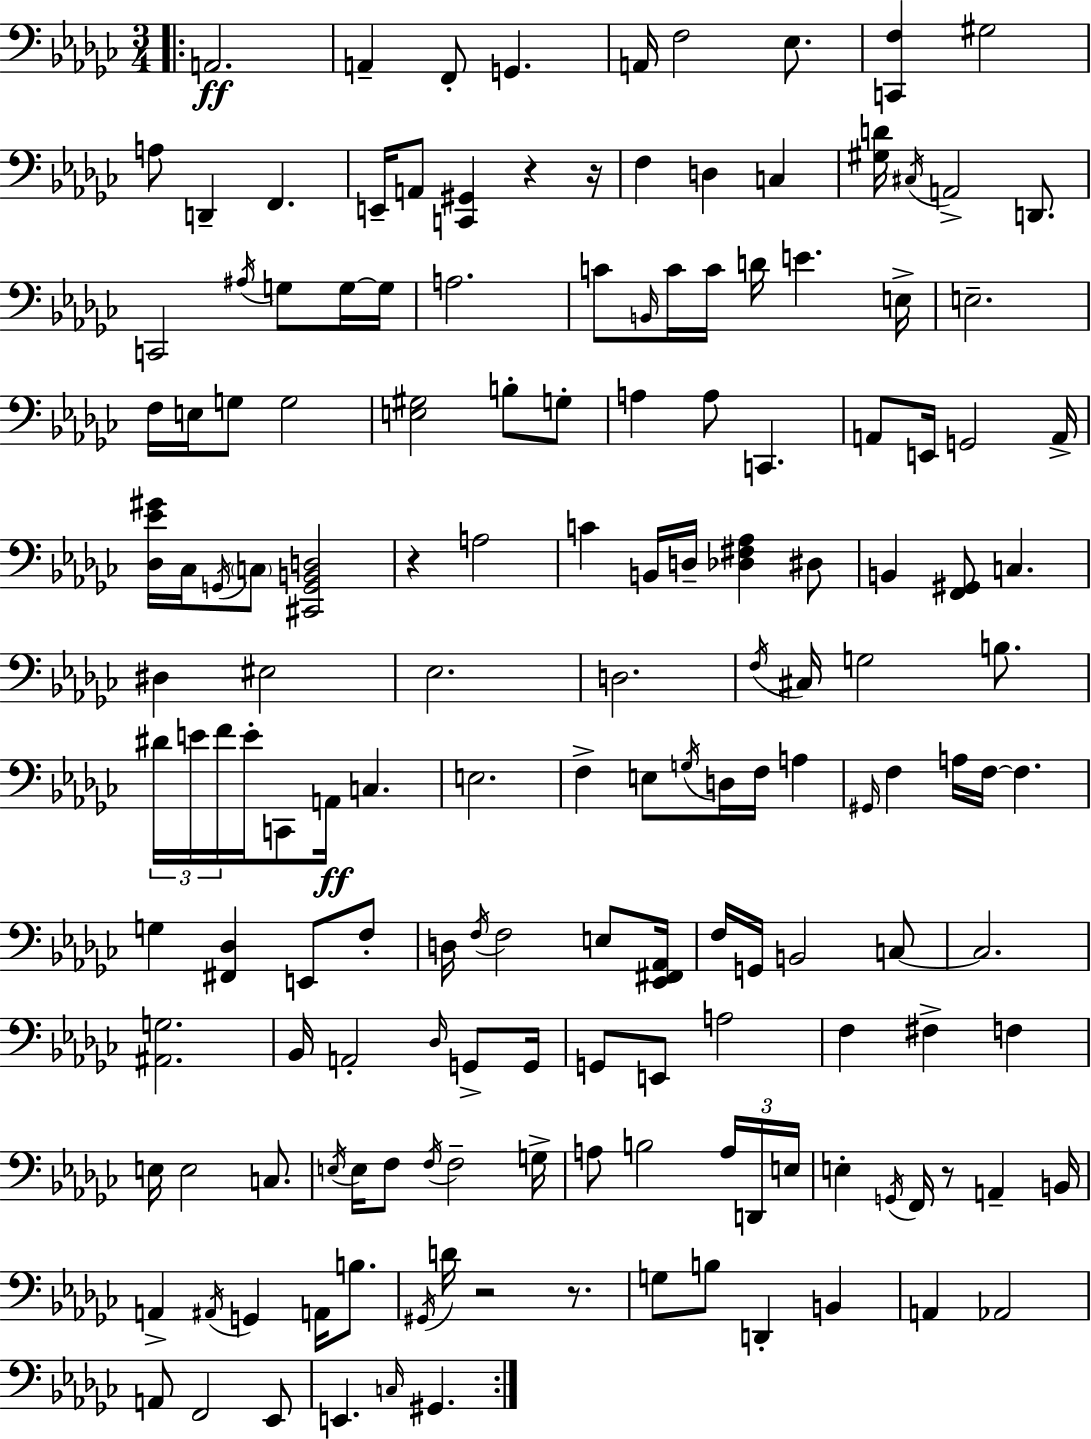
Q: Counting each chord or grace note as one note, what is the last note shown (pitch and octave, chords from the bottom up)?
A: G#2